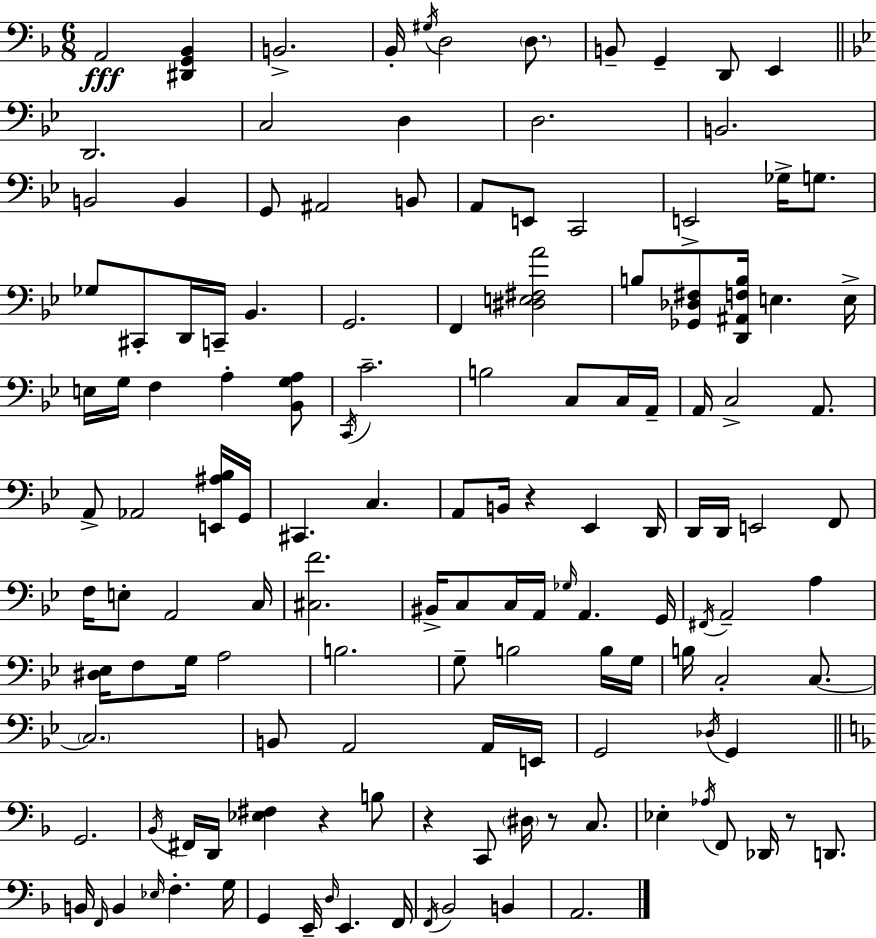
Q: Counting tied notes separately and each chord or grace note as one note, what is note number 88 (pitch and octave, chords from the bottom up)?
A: B3